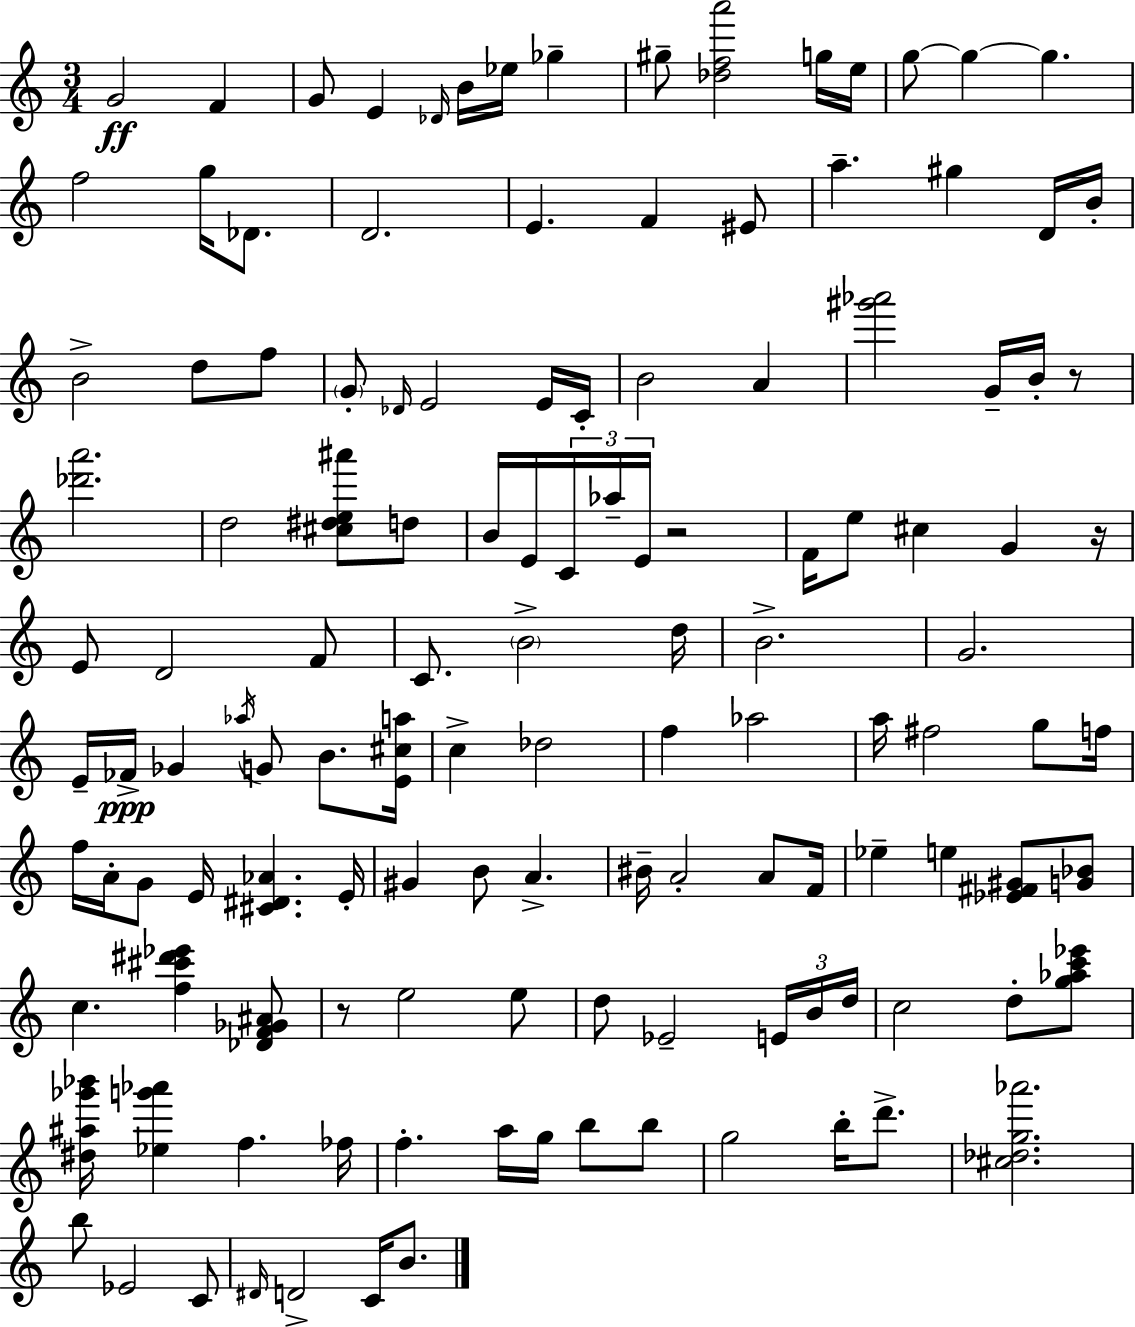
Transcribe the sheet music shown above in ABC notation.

X:1
T:
M:3/4
L:1/8
K:Am
!ff!G4 F2 | G E2 {_D/2} B/2 _e/2 !tenuto!_g2 | !tenuto!^g [_dfa']4 =g/2 e/2 | g- g2- g3 |
f4 g/2 _D3/2 | D6 | E3 F2 ^E | !tenuto!a3 ^g2 D/2 .B/2 |
!accent!B4 d f | .G {_D/2} E4 E/2 .C/2 | B4 A2 | [^g'_a']4 !tenuto!=G/2 .B/2 z |
[_d'a']6 | d4 [^c^de^a'] =d | B/2 E/2 (3C/2 !tenuto!_a/2 E/2 z4 | F/2 e ^c2 G2 z/2 |
E D4 F | C3/2 !accent!B4 d/2 | !accent!B6 | G6 |
!tenuto!E/2 !ppp!!accent!_F/2 _G2 {/_a/2} =G B3/2 [E^c=a]/2 | !accent!c2 _d4 | f2 _a4 | a/2 ^f4 g =f/2 |
f/2 .A/2 G E/2 [^C^D_A]3 .E/2 | ^G2 B !accent!A3 | !tenuto!^B/2 .A4 A F/2 | !tenuto!_e2 =e2 [_E^F^G] [=G_B] |
c3 [f^c'^d'_e']2 [_DF_G^A] | z e4 e | d !tenuto!_E4 (3=E/2 B/2 d/2 | c4 .d [g_ac'_e'] |
[^d^a_g'_b']/2 [_e=g'_a']2 f3 _f/2 | .f3 a/2 g/2 b b | g4 .b/2 !accent!d'3/2 | [^c_dg_a']6 |
b _E4 C | {^D/2} !accent!=D4 C/2 B3/2 |]